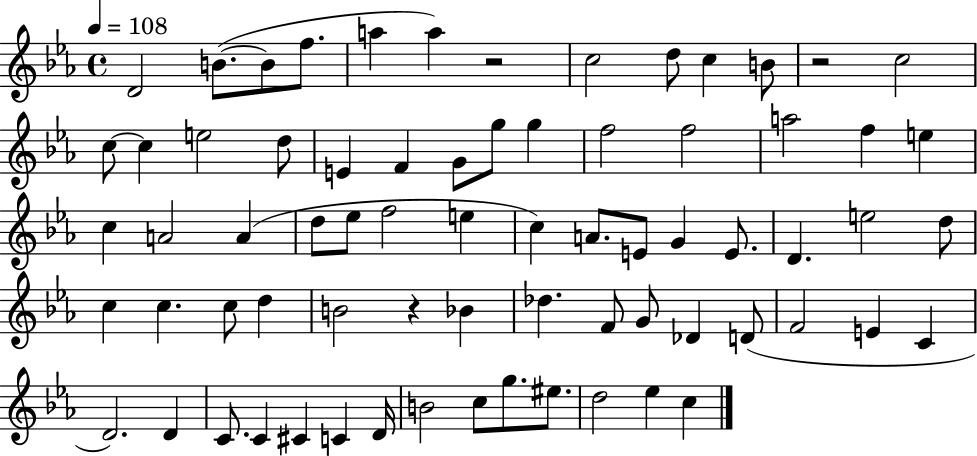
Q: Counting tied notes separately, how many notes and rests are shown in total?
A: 71